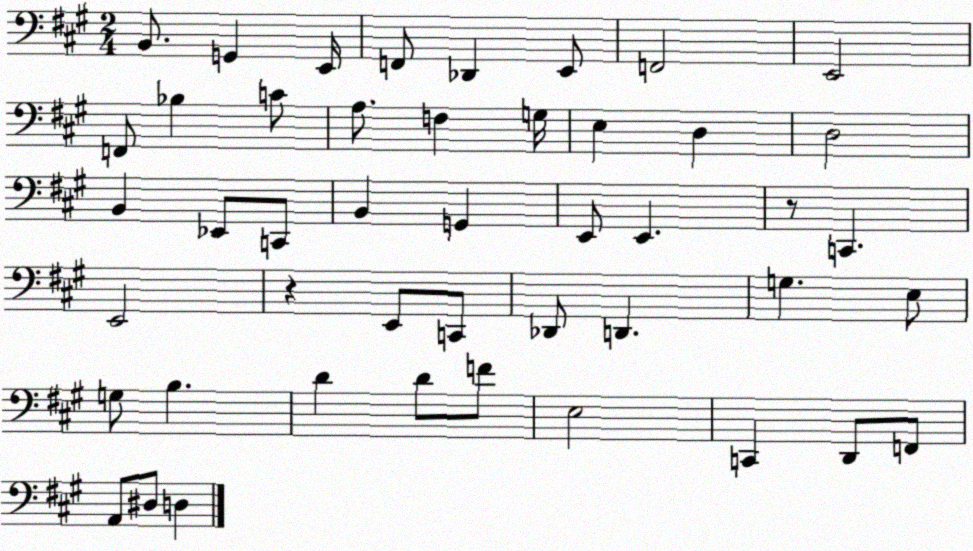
X:1
T:
M:2/4
L:1/8
K:A clef=bass
B,,3/2 =G,,2 E,,/2 | =F,, _D,,2 E,, | =F,,4 | E,,4 |
=F,, _B,2 =C | A,3/2 =F,2 =G,/2 | E,2 D,2 | D,4 |
B,,2 _E,, =C,, | B,,2 =G,,2 | E,, E,,3 | z =C,,3 |
E,,4 | z2 E,, =C,, | _D,, =D,,3 | =G,3 E, |
=G, B,3 | D2 D =F | E,4 | =C,,2 D,, =F,, |
A,, ^D, =D,2 |]